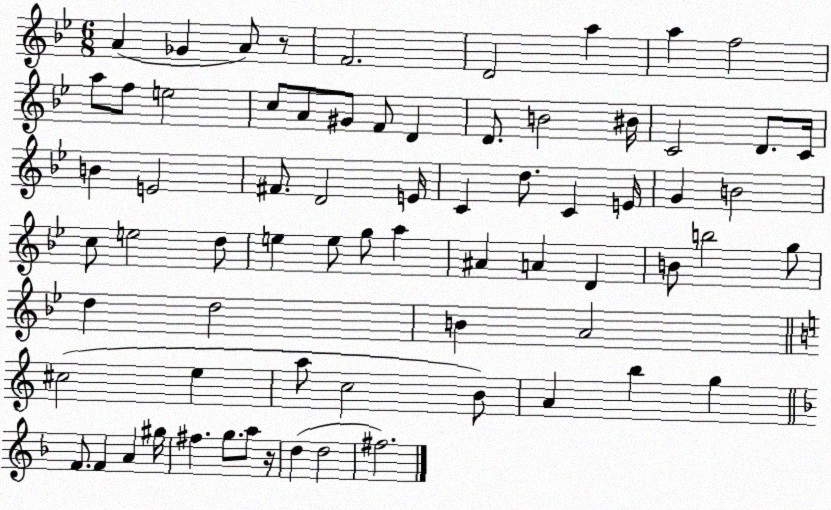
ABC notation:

X:1
T:
M:6/8
L:1/8
K:Bb
(A2 _G2 A) z | F6 | D4 a2 | a2 f4 |
a f =e4 | c A ^G F D2 | D3/2 =B4 ^B/2 | C4 D3/2 C/2 |
=B2 =E4 | ^F3/2 D4 =E/2 | C2 d3/2 C2 =E/2 | G2 =B4 |
c =e4 d | =e2 =e g a2 | ^A2 =A2 D2 | =B =b4 g |
d2 d4 | =B2 A4 ||
K:C
(^c4 e2 | a c4 B) | A2 b2 g2 ||
K:Dm
F3/2 F2 A2 ^g/2 | ^f3 g3/2 a z/2 | (d2 d4 | ^f6) |]